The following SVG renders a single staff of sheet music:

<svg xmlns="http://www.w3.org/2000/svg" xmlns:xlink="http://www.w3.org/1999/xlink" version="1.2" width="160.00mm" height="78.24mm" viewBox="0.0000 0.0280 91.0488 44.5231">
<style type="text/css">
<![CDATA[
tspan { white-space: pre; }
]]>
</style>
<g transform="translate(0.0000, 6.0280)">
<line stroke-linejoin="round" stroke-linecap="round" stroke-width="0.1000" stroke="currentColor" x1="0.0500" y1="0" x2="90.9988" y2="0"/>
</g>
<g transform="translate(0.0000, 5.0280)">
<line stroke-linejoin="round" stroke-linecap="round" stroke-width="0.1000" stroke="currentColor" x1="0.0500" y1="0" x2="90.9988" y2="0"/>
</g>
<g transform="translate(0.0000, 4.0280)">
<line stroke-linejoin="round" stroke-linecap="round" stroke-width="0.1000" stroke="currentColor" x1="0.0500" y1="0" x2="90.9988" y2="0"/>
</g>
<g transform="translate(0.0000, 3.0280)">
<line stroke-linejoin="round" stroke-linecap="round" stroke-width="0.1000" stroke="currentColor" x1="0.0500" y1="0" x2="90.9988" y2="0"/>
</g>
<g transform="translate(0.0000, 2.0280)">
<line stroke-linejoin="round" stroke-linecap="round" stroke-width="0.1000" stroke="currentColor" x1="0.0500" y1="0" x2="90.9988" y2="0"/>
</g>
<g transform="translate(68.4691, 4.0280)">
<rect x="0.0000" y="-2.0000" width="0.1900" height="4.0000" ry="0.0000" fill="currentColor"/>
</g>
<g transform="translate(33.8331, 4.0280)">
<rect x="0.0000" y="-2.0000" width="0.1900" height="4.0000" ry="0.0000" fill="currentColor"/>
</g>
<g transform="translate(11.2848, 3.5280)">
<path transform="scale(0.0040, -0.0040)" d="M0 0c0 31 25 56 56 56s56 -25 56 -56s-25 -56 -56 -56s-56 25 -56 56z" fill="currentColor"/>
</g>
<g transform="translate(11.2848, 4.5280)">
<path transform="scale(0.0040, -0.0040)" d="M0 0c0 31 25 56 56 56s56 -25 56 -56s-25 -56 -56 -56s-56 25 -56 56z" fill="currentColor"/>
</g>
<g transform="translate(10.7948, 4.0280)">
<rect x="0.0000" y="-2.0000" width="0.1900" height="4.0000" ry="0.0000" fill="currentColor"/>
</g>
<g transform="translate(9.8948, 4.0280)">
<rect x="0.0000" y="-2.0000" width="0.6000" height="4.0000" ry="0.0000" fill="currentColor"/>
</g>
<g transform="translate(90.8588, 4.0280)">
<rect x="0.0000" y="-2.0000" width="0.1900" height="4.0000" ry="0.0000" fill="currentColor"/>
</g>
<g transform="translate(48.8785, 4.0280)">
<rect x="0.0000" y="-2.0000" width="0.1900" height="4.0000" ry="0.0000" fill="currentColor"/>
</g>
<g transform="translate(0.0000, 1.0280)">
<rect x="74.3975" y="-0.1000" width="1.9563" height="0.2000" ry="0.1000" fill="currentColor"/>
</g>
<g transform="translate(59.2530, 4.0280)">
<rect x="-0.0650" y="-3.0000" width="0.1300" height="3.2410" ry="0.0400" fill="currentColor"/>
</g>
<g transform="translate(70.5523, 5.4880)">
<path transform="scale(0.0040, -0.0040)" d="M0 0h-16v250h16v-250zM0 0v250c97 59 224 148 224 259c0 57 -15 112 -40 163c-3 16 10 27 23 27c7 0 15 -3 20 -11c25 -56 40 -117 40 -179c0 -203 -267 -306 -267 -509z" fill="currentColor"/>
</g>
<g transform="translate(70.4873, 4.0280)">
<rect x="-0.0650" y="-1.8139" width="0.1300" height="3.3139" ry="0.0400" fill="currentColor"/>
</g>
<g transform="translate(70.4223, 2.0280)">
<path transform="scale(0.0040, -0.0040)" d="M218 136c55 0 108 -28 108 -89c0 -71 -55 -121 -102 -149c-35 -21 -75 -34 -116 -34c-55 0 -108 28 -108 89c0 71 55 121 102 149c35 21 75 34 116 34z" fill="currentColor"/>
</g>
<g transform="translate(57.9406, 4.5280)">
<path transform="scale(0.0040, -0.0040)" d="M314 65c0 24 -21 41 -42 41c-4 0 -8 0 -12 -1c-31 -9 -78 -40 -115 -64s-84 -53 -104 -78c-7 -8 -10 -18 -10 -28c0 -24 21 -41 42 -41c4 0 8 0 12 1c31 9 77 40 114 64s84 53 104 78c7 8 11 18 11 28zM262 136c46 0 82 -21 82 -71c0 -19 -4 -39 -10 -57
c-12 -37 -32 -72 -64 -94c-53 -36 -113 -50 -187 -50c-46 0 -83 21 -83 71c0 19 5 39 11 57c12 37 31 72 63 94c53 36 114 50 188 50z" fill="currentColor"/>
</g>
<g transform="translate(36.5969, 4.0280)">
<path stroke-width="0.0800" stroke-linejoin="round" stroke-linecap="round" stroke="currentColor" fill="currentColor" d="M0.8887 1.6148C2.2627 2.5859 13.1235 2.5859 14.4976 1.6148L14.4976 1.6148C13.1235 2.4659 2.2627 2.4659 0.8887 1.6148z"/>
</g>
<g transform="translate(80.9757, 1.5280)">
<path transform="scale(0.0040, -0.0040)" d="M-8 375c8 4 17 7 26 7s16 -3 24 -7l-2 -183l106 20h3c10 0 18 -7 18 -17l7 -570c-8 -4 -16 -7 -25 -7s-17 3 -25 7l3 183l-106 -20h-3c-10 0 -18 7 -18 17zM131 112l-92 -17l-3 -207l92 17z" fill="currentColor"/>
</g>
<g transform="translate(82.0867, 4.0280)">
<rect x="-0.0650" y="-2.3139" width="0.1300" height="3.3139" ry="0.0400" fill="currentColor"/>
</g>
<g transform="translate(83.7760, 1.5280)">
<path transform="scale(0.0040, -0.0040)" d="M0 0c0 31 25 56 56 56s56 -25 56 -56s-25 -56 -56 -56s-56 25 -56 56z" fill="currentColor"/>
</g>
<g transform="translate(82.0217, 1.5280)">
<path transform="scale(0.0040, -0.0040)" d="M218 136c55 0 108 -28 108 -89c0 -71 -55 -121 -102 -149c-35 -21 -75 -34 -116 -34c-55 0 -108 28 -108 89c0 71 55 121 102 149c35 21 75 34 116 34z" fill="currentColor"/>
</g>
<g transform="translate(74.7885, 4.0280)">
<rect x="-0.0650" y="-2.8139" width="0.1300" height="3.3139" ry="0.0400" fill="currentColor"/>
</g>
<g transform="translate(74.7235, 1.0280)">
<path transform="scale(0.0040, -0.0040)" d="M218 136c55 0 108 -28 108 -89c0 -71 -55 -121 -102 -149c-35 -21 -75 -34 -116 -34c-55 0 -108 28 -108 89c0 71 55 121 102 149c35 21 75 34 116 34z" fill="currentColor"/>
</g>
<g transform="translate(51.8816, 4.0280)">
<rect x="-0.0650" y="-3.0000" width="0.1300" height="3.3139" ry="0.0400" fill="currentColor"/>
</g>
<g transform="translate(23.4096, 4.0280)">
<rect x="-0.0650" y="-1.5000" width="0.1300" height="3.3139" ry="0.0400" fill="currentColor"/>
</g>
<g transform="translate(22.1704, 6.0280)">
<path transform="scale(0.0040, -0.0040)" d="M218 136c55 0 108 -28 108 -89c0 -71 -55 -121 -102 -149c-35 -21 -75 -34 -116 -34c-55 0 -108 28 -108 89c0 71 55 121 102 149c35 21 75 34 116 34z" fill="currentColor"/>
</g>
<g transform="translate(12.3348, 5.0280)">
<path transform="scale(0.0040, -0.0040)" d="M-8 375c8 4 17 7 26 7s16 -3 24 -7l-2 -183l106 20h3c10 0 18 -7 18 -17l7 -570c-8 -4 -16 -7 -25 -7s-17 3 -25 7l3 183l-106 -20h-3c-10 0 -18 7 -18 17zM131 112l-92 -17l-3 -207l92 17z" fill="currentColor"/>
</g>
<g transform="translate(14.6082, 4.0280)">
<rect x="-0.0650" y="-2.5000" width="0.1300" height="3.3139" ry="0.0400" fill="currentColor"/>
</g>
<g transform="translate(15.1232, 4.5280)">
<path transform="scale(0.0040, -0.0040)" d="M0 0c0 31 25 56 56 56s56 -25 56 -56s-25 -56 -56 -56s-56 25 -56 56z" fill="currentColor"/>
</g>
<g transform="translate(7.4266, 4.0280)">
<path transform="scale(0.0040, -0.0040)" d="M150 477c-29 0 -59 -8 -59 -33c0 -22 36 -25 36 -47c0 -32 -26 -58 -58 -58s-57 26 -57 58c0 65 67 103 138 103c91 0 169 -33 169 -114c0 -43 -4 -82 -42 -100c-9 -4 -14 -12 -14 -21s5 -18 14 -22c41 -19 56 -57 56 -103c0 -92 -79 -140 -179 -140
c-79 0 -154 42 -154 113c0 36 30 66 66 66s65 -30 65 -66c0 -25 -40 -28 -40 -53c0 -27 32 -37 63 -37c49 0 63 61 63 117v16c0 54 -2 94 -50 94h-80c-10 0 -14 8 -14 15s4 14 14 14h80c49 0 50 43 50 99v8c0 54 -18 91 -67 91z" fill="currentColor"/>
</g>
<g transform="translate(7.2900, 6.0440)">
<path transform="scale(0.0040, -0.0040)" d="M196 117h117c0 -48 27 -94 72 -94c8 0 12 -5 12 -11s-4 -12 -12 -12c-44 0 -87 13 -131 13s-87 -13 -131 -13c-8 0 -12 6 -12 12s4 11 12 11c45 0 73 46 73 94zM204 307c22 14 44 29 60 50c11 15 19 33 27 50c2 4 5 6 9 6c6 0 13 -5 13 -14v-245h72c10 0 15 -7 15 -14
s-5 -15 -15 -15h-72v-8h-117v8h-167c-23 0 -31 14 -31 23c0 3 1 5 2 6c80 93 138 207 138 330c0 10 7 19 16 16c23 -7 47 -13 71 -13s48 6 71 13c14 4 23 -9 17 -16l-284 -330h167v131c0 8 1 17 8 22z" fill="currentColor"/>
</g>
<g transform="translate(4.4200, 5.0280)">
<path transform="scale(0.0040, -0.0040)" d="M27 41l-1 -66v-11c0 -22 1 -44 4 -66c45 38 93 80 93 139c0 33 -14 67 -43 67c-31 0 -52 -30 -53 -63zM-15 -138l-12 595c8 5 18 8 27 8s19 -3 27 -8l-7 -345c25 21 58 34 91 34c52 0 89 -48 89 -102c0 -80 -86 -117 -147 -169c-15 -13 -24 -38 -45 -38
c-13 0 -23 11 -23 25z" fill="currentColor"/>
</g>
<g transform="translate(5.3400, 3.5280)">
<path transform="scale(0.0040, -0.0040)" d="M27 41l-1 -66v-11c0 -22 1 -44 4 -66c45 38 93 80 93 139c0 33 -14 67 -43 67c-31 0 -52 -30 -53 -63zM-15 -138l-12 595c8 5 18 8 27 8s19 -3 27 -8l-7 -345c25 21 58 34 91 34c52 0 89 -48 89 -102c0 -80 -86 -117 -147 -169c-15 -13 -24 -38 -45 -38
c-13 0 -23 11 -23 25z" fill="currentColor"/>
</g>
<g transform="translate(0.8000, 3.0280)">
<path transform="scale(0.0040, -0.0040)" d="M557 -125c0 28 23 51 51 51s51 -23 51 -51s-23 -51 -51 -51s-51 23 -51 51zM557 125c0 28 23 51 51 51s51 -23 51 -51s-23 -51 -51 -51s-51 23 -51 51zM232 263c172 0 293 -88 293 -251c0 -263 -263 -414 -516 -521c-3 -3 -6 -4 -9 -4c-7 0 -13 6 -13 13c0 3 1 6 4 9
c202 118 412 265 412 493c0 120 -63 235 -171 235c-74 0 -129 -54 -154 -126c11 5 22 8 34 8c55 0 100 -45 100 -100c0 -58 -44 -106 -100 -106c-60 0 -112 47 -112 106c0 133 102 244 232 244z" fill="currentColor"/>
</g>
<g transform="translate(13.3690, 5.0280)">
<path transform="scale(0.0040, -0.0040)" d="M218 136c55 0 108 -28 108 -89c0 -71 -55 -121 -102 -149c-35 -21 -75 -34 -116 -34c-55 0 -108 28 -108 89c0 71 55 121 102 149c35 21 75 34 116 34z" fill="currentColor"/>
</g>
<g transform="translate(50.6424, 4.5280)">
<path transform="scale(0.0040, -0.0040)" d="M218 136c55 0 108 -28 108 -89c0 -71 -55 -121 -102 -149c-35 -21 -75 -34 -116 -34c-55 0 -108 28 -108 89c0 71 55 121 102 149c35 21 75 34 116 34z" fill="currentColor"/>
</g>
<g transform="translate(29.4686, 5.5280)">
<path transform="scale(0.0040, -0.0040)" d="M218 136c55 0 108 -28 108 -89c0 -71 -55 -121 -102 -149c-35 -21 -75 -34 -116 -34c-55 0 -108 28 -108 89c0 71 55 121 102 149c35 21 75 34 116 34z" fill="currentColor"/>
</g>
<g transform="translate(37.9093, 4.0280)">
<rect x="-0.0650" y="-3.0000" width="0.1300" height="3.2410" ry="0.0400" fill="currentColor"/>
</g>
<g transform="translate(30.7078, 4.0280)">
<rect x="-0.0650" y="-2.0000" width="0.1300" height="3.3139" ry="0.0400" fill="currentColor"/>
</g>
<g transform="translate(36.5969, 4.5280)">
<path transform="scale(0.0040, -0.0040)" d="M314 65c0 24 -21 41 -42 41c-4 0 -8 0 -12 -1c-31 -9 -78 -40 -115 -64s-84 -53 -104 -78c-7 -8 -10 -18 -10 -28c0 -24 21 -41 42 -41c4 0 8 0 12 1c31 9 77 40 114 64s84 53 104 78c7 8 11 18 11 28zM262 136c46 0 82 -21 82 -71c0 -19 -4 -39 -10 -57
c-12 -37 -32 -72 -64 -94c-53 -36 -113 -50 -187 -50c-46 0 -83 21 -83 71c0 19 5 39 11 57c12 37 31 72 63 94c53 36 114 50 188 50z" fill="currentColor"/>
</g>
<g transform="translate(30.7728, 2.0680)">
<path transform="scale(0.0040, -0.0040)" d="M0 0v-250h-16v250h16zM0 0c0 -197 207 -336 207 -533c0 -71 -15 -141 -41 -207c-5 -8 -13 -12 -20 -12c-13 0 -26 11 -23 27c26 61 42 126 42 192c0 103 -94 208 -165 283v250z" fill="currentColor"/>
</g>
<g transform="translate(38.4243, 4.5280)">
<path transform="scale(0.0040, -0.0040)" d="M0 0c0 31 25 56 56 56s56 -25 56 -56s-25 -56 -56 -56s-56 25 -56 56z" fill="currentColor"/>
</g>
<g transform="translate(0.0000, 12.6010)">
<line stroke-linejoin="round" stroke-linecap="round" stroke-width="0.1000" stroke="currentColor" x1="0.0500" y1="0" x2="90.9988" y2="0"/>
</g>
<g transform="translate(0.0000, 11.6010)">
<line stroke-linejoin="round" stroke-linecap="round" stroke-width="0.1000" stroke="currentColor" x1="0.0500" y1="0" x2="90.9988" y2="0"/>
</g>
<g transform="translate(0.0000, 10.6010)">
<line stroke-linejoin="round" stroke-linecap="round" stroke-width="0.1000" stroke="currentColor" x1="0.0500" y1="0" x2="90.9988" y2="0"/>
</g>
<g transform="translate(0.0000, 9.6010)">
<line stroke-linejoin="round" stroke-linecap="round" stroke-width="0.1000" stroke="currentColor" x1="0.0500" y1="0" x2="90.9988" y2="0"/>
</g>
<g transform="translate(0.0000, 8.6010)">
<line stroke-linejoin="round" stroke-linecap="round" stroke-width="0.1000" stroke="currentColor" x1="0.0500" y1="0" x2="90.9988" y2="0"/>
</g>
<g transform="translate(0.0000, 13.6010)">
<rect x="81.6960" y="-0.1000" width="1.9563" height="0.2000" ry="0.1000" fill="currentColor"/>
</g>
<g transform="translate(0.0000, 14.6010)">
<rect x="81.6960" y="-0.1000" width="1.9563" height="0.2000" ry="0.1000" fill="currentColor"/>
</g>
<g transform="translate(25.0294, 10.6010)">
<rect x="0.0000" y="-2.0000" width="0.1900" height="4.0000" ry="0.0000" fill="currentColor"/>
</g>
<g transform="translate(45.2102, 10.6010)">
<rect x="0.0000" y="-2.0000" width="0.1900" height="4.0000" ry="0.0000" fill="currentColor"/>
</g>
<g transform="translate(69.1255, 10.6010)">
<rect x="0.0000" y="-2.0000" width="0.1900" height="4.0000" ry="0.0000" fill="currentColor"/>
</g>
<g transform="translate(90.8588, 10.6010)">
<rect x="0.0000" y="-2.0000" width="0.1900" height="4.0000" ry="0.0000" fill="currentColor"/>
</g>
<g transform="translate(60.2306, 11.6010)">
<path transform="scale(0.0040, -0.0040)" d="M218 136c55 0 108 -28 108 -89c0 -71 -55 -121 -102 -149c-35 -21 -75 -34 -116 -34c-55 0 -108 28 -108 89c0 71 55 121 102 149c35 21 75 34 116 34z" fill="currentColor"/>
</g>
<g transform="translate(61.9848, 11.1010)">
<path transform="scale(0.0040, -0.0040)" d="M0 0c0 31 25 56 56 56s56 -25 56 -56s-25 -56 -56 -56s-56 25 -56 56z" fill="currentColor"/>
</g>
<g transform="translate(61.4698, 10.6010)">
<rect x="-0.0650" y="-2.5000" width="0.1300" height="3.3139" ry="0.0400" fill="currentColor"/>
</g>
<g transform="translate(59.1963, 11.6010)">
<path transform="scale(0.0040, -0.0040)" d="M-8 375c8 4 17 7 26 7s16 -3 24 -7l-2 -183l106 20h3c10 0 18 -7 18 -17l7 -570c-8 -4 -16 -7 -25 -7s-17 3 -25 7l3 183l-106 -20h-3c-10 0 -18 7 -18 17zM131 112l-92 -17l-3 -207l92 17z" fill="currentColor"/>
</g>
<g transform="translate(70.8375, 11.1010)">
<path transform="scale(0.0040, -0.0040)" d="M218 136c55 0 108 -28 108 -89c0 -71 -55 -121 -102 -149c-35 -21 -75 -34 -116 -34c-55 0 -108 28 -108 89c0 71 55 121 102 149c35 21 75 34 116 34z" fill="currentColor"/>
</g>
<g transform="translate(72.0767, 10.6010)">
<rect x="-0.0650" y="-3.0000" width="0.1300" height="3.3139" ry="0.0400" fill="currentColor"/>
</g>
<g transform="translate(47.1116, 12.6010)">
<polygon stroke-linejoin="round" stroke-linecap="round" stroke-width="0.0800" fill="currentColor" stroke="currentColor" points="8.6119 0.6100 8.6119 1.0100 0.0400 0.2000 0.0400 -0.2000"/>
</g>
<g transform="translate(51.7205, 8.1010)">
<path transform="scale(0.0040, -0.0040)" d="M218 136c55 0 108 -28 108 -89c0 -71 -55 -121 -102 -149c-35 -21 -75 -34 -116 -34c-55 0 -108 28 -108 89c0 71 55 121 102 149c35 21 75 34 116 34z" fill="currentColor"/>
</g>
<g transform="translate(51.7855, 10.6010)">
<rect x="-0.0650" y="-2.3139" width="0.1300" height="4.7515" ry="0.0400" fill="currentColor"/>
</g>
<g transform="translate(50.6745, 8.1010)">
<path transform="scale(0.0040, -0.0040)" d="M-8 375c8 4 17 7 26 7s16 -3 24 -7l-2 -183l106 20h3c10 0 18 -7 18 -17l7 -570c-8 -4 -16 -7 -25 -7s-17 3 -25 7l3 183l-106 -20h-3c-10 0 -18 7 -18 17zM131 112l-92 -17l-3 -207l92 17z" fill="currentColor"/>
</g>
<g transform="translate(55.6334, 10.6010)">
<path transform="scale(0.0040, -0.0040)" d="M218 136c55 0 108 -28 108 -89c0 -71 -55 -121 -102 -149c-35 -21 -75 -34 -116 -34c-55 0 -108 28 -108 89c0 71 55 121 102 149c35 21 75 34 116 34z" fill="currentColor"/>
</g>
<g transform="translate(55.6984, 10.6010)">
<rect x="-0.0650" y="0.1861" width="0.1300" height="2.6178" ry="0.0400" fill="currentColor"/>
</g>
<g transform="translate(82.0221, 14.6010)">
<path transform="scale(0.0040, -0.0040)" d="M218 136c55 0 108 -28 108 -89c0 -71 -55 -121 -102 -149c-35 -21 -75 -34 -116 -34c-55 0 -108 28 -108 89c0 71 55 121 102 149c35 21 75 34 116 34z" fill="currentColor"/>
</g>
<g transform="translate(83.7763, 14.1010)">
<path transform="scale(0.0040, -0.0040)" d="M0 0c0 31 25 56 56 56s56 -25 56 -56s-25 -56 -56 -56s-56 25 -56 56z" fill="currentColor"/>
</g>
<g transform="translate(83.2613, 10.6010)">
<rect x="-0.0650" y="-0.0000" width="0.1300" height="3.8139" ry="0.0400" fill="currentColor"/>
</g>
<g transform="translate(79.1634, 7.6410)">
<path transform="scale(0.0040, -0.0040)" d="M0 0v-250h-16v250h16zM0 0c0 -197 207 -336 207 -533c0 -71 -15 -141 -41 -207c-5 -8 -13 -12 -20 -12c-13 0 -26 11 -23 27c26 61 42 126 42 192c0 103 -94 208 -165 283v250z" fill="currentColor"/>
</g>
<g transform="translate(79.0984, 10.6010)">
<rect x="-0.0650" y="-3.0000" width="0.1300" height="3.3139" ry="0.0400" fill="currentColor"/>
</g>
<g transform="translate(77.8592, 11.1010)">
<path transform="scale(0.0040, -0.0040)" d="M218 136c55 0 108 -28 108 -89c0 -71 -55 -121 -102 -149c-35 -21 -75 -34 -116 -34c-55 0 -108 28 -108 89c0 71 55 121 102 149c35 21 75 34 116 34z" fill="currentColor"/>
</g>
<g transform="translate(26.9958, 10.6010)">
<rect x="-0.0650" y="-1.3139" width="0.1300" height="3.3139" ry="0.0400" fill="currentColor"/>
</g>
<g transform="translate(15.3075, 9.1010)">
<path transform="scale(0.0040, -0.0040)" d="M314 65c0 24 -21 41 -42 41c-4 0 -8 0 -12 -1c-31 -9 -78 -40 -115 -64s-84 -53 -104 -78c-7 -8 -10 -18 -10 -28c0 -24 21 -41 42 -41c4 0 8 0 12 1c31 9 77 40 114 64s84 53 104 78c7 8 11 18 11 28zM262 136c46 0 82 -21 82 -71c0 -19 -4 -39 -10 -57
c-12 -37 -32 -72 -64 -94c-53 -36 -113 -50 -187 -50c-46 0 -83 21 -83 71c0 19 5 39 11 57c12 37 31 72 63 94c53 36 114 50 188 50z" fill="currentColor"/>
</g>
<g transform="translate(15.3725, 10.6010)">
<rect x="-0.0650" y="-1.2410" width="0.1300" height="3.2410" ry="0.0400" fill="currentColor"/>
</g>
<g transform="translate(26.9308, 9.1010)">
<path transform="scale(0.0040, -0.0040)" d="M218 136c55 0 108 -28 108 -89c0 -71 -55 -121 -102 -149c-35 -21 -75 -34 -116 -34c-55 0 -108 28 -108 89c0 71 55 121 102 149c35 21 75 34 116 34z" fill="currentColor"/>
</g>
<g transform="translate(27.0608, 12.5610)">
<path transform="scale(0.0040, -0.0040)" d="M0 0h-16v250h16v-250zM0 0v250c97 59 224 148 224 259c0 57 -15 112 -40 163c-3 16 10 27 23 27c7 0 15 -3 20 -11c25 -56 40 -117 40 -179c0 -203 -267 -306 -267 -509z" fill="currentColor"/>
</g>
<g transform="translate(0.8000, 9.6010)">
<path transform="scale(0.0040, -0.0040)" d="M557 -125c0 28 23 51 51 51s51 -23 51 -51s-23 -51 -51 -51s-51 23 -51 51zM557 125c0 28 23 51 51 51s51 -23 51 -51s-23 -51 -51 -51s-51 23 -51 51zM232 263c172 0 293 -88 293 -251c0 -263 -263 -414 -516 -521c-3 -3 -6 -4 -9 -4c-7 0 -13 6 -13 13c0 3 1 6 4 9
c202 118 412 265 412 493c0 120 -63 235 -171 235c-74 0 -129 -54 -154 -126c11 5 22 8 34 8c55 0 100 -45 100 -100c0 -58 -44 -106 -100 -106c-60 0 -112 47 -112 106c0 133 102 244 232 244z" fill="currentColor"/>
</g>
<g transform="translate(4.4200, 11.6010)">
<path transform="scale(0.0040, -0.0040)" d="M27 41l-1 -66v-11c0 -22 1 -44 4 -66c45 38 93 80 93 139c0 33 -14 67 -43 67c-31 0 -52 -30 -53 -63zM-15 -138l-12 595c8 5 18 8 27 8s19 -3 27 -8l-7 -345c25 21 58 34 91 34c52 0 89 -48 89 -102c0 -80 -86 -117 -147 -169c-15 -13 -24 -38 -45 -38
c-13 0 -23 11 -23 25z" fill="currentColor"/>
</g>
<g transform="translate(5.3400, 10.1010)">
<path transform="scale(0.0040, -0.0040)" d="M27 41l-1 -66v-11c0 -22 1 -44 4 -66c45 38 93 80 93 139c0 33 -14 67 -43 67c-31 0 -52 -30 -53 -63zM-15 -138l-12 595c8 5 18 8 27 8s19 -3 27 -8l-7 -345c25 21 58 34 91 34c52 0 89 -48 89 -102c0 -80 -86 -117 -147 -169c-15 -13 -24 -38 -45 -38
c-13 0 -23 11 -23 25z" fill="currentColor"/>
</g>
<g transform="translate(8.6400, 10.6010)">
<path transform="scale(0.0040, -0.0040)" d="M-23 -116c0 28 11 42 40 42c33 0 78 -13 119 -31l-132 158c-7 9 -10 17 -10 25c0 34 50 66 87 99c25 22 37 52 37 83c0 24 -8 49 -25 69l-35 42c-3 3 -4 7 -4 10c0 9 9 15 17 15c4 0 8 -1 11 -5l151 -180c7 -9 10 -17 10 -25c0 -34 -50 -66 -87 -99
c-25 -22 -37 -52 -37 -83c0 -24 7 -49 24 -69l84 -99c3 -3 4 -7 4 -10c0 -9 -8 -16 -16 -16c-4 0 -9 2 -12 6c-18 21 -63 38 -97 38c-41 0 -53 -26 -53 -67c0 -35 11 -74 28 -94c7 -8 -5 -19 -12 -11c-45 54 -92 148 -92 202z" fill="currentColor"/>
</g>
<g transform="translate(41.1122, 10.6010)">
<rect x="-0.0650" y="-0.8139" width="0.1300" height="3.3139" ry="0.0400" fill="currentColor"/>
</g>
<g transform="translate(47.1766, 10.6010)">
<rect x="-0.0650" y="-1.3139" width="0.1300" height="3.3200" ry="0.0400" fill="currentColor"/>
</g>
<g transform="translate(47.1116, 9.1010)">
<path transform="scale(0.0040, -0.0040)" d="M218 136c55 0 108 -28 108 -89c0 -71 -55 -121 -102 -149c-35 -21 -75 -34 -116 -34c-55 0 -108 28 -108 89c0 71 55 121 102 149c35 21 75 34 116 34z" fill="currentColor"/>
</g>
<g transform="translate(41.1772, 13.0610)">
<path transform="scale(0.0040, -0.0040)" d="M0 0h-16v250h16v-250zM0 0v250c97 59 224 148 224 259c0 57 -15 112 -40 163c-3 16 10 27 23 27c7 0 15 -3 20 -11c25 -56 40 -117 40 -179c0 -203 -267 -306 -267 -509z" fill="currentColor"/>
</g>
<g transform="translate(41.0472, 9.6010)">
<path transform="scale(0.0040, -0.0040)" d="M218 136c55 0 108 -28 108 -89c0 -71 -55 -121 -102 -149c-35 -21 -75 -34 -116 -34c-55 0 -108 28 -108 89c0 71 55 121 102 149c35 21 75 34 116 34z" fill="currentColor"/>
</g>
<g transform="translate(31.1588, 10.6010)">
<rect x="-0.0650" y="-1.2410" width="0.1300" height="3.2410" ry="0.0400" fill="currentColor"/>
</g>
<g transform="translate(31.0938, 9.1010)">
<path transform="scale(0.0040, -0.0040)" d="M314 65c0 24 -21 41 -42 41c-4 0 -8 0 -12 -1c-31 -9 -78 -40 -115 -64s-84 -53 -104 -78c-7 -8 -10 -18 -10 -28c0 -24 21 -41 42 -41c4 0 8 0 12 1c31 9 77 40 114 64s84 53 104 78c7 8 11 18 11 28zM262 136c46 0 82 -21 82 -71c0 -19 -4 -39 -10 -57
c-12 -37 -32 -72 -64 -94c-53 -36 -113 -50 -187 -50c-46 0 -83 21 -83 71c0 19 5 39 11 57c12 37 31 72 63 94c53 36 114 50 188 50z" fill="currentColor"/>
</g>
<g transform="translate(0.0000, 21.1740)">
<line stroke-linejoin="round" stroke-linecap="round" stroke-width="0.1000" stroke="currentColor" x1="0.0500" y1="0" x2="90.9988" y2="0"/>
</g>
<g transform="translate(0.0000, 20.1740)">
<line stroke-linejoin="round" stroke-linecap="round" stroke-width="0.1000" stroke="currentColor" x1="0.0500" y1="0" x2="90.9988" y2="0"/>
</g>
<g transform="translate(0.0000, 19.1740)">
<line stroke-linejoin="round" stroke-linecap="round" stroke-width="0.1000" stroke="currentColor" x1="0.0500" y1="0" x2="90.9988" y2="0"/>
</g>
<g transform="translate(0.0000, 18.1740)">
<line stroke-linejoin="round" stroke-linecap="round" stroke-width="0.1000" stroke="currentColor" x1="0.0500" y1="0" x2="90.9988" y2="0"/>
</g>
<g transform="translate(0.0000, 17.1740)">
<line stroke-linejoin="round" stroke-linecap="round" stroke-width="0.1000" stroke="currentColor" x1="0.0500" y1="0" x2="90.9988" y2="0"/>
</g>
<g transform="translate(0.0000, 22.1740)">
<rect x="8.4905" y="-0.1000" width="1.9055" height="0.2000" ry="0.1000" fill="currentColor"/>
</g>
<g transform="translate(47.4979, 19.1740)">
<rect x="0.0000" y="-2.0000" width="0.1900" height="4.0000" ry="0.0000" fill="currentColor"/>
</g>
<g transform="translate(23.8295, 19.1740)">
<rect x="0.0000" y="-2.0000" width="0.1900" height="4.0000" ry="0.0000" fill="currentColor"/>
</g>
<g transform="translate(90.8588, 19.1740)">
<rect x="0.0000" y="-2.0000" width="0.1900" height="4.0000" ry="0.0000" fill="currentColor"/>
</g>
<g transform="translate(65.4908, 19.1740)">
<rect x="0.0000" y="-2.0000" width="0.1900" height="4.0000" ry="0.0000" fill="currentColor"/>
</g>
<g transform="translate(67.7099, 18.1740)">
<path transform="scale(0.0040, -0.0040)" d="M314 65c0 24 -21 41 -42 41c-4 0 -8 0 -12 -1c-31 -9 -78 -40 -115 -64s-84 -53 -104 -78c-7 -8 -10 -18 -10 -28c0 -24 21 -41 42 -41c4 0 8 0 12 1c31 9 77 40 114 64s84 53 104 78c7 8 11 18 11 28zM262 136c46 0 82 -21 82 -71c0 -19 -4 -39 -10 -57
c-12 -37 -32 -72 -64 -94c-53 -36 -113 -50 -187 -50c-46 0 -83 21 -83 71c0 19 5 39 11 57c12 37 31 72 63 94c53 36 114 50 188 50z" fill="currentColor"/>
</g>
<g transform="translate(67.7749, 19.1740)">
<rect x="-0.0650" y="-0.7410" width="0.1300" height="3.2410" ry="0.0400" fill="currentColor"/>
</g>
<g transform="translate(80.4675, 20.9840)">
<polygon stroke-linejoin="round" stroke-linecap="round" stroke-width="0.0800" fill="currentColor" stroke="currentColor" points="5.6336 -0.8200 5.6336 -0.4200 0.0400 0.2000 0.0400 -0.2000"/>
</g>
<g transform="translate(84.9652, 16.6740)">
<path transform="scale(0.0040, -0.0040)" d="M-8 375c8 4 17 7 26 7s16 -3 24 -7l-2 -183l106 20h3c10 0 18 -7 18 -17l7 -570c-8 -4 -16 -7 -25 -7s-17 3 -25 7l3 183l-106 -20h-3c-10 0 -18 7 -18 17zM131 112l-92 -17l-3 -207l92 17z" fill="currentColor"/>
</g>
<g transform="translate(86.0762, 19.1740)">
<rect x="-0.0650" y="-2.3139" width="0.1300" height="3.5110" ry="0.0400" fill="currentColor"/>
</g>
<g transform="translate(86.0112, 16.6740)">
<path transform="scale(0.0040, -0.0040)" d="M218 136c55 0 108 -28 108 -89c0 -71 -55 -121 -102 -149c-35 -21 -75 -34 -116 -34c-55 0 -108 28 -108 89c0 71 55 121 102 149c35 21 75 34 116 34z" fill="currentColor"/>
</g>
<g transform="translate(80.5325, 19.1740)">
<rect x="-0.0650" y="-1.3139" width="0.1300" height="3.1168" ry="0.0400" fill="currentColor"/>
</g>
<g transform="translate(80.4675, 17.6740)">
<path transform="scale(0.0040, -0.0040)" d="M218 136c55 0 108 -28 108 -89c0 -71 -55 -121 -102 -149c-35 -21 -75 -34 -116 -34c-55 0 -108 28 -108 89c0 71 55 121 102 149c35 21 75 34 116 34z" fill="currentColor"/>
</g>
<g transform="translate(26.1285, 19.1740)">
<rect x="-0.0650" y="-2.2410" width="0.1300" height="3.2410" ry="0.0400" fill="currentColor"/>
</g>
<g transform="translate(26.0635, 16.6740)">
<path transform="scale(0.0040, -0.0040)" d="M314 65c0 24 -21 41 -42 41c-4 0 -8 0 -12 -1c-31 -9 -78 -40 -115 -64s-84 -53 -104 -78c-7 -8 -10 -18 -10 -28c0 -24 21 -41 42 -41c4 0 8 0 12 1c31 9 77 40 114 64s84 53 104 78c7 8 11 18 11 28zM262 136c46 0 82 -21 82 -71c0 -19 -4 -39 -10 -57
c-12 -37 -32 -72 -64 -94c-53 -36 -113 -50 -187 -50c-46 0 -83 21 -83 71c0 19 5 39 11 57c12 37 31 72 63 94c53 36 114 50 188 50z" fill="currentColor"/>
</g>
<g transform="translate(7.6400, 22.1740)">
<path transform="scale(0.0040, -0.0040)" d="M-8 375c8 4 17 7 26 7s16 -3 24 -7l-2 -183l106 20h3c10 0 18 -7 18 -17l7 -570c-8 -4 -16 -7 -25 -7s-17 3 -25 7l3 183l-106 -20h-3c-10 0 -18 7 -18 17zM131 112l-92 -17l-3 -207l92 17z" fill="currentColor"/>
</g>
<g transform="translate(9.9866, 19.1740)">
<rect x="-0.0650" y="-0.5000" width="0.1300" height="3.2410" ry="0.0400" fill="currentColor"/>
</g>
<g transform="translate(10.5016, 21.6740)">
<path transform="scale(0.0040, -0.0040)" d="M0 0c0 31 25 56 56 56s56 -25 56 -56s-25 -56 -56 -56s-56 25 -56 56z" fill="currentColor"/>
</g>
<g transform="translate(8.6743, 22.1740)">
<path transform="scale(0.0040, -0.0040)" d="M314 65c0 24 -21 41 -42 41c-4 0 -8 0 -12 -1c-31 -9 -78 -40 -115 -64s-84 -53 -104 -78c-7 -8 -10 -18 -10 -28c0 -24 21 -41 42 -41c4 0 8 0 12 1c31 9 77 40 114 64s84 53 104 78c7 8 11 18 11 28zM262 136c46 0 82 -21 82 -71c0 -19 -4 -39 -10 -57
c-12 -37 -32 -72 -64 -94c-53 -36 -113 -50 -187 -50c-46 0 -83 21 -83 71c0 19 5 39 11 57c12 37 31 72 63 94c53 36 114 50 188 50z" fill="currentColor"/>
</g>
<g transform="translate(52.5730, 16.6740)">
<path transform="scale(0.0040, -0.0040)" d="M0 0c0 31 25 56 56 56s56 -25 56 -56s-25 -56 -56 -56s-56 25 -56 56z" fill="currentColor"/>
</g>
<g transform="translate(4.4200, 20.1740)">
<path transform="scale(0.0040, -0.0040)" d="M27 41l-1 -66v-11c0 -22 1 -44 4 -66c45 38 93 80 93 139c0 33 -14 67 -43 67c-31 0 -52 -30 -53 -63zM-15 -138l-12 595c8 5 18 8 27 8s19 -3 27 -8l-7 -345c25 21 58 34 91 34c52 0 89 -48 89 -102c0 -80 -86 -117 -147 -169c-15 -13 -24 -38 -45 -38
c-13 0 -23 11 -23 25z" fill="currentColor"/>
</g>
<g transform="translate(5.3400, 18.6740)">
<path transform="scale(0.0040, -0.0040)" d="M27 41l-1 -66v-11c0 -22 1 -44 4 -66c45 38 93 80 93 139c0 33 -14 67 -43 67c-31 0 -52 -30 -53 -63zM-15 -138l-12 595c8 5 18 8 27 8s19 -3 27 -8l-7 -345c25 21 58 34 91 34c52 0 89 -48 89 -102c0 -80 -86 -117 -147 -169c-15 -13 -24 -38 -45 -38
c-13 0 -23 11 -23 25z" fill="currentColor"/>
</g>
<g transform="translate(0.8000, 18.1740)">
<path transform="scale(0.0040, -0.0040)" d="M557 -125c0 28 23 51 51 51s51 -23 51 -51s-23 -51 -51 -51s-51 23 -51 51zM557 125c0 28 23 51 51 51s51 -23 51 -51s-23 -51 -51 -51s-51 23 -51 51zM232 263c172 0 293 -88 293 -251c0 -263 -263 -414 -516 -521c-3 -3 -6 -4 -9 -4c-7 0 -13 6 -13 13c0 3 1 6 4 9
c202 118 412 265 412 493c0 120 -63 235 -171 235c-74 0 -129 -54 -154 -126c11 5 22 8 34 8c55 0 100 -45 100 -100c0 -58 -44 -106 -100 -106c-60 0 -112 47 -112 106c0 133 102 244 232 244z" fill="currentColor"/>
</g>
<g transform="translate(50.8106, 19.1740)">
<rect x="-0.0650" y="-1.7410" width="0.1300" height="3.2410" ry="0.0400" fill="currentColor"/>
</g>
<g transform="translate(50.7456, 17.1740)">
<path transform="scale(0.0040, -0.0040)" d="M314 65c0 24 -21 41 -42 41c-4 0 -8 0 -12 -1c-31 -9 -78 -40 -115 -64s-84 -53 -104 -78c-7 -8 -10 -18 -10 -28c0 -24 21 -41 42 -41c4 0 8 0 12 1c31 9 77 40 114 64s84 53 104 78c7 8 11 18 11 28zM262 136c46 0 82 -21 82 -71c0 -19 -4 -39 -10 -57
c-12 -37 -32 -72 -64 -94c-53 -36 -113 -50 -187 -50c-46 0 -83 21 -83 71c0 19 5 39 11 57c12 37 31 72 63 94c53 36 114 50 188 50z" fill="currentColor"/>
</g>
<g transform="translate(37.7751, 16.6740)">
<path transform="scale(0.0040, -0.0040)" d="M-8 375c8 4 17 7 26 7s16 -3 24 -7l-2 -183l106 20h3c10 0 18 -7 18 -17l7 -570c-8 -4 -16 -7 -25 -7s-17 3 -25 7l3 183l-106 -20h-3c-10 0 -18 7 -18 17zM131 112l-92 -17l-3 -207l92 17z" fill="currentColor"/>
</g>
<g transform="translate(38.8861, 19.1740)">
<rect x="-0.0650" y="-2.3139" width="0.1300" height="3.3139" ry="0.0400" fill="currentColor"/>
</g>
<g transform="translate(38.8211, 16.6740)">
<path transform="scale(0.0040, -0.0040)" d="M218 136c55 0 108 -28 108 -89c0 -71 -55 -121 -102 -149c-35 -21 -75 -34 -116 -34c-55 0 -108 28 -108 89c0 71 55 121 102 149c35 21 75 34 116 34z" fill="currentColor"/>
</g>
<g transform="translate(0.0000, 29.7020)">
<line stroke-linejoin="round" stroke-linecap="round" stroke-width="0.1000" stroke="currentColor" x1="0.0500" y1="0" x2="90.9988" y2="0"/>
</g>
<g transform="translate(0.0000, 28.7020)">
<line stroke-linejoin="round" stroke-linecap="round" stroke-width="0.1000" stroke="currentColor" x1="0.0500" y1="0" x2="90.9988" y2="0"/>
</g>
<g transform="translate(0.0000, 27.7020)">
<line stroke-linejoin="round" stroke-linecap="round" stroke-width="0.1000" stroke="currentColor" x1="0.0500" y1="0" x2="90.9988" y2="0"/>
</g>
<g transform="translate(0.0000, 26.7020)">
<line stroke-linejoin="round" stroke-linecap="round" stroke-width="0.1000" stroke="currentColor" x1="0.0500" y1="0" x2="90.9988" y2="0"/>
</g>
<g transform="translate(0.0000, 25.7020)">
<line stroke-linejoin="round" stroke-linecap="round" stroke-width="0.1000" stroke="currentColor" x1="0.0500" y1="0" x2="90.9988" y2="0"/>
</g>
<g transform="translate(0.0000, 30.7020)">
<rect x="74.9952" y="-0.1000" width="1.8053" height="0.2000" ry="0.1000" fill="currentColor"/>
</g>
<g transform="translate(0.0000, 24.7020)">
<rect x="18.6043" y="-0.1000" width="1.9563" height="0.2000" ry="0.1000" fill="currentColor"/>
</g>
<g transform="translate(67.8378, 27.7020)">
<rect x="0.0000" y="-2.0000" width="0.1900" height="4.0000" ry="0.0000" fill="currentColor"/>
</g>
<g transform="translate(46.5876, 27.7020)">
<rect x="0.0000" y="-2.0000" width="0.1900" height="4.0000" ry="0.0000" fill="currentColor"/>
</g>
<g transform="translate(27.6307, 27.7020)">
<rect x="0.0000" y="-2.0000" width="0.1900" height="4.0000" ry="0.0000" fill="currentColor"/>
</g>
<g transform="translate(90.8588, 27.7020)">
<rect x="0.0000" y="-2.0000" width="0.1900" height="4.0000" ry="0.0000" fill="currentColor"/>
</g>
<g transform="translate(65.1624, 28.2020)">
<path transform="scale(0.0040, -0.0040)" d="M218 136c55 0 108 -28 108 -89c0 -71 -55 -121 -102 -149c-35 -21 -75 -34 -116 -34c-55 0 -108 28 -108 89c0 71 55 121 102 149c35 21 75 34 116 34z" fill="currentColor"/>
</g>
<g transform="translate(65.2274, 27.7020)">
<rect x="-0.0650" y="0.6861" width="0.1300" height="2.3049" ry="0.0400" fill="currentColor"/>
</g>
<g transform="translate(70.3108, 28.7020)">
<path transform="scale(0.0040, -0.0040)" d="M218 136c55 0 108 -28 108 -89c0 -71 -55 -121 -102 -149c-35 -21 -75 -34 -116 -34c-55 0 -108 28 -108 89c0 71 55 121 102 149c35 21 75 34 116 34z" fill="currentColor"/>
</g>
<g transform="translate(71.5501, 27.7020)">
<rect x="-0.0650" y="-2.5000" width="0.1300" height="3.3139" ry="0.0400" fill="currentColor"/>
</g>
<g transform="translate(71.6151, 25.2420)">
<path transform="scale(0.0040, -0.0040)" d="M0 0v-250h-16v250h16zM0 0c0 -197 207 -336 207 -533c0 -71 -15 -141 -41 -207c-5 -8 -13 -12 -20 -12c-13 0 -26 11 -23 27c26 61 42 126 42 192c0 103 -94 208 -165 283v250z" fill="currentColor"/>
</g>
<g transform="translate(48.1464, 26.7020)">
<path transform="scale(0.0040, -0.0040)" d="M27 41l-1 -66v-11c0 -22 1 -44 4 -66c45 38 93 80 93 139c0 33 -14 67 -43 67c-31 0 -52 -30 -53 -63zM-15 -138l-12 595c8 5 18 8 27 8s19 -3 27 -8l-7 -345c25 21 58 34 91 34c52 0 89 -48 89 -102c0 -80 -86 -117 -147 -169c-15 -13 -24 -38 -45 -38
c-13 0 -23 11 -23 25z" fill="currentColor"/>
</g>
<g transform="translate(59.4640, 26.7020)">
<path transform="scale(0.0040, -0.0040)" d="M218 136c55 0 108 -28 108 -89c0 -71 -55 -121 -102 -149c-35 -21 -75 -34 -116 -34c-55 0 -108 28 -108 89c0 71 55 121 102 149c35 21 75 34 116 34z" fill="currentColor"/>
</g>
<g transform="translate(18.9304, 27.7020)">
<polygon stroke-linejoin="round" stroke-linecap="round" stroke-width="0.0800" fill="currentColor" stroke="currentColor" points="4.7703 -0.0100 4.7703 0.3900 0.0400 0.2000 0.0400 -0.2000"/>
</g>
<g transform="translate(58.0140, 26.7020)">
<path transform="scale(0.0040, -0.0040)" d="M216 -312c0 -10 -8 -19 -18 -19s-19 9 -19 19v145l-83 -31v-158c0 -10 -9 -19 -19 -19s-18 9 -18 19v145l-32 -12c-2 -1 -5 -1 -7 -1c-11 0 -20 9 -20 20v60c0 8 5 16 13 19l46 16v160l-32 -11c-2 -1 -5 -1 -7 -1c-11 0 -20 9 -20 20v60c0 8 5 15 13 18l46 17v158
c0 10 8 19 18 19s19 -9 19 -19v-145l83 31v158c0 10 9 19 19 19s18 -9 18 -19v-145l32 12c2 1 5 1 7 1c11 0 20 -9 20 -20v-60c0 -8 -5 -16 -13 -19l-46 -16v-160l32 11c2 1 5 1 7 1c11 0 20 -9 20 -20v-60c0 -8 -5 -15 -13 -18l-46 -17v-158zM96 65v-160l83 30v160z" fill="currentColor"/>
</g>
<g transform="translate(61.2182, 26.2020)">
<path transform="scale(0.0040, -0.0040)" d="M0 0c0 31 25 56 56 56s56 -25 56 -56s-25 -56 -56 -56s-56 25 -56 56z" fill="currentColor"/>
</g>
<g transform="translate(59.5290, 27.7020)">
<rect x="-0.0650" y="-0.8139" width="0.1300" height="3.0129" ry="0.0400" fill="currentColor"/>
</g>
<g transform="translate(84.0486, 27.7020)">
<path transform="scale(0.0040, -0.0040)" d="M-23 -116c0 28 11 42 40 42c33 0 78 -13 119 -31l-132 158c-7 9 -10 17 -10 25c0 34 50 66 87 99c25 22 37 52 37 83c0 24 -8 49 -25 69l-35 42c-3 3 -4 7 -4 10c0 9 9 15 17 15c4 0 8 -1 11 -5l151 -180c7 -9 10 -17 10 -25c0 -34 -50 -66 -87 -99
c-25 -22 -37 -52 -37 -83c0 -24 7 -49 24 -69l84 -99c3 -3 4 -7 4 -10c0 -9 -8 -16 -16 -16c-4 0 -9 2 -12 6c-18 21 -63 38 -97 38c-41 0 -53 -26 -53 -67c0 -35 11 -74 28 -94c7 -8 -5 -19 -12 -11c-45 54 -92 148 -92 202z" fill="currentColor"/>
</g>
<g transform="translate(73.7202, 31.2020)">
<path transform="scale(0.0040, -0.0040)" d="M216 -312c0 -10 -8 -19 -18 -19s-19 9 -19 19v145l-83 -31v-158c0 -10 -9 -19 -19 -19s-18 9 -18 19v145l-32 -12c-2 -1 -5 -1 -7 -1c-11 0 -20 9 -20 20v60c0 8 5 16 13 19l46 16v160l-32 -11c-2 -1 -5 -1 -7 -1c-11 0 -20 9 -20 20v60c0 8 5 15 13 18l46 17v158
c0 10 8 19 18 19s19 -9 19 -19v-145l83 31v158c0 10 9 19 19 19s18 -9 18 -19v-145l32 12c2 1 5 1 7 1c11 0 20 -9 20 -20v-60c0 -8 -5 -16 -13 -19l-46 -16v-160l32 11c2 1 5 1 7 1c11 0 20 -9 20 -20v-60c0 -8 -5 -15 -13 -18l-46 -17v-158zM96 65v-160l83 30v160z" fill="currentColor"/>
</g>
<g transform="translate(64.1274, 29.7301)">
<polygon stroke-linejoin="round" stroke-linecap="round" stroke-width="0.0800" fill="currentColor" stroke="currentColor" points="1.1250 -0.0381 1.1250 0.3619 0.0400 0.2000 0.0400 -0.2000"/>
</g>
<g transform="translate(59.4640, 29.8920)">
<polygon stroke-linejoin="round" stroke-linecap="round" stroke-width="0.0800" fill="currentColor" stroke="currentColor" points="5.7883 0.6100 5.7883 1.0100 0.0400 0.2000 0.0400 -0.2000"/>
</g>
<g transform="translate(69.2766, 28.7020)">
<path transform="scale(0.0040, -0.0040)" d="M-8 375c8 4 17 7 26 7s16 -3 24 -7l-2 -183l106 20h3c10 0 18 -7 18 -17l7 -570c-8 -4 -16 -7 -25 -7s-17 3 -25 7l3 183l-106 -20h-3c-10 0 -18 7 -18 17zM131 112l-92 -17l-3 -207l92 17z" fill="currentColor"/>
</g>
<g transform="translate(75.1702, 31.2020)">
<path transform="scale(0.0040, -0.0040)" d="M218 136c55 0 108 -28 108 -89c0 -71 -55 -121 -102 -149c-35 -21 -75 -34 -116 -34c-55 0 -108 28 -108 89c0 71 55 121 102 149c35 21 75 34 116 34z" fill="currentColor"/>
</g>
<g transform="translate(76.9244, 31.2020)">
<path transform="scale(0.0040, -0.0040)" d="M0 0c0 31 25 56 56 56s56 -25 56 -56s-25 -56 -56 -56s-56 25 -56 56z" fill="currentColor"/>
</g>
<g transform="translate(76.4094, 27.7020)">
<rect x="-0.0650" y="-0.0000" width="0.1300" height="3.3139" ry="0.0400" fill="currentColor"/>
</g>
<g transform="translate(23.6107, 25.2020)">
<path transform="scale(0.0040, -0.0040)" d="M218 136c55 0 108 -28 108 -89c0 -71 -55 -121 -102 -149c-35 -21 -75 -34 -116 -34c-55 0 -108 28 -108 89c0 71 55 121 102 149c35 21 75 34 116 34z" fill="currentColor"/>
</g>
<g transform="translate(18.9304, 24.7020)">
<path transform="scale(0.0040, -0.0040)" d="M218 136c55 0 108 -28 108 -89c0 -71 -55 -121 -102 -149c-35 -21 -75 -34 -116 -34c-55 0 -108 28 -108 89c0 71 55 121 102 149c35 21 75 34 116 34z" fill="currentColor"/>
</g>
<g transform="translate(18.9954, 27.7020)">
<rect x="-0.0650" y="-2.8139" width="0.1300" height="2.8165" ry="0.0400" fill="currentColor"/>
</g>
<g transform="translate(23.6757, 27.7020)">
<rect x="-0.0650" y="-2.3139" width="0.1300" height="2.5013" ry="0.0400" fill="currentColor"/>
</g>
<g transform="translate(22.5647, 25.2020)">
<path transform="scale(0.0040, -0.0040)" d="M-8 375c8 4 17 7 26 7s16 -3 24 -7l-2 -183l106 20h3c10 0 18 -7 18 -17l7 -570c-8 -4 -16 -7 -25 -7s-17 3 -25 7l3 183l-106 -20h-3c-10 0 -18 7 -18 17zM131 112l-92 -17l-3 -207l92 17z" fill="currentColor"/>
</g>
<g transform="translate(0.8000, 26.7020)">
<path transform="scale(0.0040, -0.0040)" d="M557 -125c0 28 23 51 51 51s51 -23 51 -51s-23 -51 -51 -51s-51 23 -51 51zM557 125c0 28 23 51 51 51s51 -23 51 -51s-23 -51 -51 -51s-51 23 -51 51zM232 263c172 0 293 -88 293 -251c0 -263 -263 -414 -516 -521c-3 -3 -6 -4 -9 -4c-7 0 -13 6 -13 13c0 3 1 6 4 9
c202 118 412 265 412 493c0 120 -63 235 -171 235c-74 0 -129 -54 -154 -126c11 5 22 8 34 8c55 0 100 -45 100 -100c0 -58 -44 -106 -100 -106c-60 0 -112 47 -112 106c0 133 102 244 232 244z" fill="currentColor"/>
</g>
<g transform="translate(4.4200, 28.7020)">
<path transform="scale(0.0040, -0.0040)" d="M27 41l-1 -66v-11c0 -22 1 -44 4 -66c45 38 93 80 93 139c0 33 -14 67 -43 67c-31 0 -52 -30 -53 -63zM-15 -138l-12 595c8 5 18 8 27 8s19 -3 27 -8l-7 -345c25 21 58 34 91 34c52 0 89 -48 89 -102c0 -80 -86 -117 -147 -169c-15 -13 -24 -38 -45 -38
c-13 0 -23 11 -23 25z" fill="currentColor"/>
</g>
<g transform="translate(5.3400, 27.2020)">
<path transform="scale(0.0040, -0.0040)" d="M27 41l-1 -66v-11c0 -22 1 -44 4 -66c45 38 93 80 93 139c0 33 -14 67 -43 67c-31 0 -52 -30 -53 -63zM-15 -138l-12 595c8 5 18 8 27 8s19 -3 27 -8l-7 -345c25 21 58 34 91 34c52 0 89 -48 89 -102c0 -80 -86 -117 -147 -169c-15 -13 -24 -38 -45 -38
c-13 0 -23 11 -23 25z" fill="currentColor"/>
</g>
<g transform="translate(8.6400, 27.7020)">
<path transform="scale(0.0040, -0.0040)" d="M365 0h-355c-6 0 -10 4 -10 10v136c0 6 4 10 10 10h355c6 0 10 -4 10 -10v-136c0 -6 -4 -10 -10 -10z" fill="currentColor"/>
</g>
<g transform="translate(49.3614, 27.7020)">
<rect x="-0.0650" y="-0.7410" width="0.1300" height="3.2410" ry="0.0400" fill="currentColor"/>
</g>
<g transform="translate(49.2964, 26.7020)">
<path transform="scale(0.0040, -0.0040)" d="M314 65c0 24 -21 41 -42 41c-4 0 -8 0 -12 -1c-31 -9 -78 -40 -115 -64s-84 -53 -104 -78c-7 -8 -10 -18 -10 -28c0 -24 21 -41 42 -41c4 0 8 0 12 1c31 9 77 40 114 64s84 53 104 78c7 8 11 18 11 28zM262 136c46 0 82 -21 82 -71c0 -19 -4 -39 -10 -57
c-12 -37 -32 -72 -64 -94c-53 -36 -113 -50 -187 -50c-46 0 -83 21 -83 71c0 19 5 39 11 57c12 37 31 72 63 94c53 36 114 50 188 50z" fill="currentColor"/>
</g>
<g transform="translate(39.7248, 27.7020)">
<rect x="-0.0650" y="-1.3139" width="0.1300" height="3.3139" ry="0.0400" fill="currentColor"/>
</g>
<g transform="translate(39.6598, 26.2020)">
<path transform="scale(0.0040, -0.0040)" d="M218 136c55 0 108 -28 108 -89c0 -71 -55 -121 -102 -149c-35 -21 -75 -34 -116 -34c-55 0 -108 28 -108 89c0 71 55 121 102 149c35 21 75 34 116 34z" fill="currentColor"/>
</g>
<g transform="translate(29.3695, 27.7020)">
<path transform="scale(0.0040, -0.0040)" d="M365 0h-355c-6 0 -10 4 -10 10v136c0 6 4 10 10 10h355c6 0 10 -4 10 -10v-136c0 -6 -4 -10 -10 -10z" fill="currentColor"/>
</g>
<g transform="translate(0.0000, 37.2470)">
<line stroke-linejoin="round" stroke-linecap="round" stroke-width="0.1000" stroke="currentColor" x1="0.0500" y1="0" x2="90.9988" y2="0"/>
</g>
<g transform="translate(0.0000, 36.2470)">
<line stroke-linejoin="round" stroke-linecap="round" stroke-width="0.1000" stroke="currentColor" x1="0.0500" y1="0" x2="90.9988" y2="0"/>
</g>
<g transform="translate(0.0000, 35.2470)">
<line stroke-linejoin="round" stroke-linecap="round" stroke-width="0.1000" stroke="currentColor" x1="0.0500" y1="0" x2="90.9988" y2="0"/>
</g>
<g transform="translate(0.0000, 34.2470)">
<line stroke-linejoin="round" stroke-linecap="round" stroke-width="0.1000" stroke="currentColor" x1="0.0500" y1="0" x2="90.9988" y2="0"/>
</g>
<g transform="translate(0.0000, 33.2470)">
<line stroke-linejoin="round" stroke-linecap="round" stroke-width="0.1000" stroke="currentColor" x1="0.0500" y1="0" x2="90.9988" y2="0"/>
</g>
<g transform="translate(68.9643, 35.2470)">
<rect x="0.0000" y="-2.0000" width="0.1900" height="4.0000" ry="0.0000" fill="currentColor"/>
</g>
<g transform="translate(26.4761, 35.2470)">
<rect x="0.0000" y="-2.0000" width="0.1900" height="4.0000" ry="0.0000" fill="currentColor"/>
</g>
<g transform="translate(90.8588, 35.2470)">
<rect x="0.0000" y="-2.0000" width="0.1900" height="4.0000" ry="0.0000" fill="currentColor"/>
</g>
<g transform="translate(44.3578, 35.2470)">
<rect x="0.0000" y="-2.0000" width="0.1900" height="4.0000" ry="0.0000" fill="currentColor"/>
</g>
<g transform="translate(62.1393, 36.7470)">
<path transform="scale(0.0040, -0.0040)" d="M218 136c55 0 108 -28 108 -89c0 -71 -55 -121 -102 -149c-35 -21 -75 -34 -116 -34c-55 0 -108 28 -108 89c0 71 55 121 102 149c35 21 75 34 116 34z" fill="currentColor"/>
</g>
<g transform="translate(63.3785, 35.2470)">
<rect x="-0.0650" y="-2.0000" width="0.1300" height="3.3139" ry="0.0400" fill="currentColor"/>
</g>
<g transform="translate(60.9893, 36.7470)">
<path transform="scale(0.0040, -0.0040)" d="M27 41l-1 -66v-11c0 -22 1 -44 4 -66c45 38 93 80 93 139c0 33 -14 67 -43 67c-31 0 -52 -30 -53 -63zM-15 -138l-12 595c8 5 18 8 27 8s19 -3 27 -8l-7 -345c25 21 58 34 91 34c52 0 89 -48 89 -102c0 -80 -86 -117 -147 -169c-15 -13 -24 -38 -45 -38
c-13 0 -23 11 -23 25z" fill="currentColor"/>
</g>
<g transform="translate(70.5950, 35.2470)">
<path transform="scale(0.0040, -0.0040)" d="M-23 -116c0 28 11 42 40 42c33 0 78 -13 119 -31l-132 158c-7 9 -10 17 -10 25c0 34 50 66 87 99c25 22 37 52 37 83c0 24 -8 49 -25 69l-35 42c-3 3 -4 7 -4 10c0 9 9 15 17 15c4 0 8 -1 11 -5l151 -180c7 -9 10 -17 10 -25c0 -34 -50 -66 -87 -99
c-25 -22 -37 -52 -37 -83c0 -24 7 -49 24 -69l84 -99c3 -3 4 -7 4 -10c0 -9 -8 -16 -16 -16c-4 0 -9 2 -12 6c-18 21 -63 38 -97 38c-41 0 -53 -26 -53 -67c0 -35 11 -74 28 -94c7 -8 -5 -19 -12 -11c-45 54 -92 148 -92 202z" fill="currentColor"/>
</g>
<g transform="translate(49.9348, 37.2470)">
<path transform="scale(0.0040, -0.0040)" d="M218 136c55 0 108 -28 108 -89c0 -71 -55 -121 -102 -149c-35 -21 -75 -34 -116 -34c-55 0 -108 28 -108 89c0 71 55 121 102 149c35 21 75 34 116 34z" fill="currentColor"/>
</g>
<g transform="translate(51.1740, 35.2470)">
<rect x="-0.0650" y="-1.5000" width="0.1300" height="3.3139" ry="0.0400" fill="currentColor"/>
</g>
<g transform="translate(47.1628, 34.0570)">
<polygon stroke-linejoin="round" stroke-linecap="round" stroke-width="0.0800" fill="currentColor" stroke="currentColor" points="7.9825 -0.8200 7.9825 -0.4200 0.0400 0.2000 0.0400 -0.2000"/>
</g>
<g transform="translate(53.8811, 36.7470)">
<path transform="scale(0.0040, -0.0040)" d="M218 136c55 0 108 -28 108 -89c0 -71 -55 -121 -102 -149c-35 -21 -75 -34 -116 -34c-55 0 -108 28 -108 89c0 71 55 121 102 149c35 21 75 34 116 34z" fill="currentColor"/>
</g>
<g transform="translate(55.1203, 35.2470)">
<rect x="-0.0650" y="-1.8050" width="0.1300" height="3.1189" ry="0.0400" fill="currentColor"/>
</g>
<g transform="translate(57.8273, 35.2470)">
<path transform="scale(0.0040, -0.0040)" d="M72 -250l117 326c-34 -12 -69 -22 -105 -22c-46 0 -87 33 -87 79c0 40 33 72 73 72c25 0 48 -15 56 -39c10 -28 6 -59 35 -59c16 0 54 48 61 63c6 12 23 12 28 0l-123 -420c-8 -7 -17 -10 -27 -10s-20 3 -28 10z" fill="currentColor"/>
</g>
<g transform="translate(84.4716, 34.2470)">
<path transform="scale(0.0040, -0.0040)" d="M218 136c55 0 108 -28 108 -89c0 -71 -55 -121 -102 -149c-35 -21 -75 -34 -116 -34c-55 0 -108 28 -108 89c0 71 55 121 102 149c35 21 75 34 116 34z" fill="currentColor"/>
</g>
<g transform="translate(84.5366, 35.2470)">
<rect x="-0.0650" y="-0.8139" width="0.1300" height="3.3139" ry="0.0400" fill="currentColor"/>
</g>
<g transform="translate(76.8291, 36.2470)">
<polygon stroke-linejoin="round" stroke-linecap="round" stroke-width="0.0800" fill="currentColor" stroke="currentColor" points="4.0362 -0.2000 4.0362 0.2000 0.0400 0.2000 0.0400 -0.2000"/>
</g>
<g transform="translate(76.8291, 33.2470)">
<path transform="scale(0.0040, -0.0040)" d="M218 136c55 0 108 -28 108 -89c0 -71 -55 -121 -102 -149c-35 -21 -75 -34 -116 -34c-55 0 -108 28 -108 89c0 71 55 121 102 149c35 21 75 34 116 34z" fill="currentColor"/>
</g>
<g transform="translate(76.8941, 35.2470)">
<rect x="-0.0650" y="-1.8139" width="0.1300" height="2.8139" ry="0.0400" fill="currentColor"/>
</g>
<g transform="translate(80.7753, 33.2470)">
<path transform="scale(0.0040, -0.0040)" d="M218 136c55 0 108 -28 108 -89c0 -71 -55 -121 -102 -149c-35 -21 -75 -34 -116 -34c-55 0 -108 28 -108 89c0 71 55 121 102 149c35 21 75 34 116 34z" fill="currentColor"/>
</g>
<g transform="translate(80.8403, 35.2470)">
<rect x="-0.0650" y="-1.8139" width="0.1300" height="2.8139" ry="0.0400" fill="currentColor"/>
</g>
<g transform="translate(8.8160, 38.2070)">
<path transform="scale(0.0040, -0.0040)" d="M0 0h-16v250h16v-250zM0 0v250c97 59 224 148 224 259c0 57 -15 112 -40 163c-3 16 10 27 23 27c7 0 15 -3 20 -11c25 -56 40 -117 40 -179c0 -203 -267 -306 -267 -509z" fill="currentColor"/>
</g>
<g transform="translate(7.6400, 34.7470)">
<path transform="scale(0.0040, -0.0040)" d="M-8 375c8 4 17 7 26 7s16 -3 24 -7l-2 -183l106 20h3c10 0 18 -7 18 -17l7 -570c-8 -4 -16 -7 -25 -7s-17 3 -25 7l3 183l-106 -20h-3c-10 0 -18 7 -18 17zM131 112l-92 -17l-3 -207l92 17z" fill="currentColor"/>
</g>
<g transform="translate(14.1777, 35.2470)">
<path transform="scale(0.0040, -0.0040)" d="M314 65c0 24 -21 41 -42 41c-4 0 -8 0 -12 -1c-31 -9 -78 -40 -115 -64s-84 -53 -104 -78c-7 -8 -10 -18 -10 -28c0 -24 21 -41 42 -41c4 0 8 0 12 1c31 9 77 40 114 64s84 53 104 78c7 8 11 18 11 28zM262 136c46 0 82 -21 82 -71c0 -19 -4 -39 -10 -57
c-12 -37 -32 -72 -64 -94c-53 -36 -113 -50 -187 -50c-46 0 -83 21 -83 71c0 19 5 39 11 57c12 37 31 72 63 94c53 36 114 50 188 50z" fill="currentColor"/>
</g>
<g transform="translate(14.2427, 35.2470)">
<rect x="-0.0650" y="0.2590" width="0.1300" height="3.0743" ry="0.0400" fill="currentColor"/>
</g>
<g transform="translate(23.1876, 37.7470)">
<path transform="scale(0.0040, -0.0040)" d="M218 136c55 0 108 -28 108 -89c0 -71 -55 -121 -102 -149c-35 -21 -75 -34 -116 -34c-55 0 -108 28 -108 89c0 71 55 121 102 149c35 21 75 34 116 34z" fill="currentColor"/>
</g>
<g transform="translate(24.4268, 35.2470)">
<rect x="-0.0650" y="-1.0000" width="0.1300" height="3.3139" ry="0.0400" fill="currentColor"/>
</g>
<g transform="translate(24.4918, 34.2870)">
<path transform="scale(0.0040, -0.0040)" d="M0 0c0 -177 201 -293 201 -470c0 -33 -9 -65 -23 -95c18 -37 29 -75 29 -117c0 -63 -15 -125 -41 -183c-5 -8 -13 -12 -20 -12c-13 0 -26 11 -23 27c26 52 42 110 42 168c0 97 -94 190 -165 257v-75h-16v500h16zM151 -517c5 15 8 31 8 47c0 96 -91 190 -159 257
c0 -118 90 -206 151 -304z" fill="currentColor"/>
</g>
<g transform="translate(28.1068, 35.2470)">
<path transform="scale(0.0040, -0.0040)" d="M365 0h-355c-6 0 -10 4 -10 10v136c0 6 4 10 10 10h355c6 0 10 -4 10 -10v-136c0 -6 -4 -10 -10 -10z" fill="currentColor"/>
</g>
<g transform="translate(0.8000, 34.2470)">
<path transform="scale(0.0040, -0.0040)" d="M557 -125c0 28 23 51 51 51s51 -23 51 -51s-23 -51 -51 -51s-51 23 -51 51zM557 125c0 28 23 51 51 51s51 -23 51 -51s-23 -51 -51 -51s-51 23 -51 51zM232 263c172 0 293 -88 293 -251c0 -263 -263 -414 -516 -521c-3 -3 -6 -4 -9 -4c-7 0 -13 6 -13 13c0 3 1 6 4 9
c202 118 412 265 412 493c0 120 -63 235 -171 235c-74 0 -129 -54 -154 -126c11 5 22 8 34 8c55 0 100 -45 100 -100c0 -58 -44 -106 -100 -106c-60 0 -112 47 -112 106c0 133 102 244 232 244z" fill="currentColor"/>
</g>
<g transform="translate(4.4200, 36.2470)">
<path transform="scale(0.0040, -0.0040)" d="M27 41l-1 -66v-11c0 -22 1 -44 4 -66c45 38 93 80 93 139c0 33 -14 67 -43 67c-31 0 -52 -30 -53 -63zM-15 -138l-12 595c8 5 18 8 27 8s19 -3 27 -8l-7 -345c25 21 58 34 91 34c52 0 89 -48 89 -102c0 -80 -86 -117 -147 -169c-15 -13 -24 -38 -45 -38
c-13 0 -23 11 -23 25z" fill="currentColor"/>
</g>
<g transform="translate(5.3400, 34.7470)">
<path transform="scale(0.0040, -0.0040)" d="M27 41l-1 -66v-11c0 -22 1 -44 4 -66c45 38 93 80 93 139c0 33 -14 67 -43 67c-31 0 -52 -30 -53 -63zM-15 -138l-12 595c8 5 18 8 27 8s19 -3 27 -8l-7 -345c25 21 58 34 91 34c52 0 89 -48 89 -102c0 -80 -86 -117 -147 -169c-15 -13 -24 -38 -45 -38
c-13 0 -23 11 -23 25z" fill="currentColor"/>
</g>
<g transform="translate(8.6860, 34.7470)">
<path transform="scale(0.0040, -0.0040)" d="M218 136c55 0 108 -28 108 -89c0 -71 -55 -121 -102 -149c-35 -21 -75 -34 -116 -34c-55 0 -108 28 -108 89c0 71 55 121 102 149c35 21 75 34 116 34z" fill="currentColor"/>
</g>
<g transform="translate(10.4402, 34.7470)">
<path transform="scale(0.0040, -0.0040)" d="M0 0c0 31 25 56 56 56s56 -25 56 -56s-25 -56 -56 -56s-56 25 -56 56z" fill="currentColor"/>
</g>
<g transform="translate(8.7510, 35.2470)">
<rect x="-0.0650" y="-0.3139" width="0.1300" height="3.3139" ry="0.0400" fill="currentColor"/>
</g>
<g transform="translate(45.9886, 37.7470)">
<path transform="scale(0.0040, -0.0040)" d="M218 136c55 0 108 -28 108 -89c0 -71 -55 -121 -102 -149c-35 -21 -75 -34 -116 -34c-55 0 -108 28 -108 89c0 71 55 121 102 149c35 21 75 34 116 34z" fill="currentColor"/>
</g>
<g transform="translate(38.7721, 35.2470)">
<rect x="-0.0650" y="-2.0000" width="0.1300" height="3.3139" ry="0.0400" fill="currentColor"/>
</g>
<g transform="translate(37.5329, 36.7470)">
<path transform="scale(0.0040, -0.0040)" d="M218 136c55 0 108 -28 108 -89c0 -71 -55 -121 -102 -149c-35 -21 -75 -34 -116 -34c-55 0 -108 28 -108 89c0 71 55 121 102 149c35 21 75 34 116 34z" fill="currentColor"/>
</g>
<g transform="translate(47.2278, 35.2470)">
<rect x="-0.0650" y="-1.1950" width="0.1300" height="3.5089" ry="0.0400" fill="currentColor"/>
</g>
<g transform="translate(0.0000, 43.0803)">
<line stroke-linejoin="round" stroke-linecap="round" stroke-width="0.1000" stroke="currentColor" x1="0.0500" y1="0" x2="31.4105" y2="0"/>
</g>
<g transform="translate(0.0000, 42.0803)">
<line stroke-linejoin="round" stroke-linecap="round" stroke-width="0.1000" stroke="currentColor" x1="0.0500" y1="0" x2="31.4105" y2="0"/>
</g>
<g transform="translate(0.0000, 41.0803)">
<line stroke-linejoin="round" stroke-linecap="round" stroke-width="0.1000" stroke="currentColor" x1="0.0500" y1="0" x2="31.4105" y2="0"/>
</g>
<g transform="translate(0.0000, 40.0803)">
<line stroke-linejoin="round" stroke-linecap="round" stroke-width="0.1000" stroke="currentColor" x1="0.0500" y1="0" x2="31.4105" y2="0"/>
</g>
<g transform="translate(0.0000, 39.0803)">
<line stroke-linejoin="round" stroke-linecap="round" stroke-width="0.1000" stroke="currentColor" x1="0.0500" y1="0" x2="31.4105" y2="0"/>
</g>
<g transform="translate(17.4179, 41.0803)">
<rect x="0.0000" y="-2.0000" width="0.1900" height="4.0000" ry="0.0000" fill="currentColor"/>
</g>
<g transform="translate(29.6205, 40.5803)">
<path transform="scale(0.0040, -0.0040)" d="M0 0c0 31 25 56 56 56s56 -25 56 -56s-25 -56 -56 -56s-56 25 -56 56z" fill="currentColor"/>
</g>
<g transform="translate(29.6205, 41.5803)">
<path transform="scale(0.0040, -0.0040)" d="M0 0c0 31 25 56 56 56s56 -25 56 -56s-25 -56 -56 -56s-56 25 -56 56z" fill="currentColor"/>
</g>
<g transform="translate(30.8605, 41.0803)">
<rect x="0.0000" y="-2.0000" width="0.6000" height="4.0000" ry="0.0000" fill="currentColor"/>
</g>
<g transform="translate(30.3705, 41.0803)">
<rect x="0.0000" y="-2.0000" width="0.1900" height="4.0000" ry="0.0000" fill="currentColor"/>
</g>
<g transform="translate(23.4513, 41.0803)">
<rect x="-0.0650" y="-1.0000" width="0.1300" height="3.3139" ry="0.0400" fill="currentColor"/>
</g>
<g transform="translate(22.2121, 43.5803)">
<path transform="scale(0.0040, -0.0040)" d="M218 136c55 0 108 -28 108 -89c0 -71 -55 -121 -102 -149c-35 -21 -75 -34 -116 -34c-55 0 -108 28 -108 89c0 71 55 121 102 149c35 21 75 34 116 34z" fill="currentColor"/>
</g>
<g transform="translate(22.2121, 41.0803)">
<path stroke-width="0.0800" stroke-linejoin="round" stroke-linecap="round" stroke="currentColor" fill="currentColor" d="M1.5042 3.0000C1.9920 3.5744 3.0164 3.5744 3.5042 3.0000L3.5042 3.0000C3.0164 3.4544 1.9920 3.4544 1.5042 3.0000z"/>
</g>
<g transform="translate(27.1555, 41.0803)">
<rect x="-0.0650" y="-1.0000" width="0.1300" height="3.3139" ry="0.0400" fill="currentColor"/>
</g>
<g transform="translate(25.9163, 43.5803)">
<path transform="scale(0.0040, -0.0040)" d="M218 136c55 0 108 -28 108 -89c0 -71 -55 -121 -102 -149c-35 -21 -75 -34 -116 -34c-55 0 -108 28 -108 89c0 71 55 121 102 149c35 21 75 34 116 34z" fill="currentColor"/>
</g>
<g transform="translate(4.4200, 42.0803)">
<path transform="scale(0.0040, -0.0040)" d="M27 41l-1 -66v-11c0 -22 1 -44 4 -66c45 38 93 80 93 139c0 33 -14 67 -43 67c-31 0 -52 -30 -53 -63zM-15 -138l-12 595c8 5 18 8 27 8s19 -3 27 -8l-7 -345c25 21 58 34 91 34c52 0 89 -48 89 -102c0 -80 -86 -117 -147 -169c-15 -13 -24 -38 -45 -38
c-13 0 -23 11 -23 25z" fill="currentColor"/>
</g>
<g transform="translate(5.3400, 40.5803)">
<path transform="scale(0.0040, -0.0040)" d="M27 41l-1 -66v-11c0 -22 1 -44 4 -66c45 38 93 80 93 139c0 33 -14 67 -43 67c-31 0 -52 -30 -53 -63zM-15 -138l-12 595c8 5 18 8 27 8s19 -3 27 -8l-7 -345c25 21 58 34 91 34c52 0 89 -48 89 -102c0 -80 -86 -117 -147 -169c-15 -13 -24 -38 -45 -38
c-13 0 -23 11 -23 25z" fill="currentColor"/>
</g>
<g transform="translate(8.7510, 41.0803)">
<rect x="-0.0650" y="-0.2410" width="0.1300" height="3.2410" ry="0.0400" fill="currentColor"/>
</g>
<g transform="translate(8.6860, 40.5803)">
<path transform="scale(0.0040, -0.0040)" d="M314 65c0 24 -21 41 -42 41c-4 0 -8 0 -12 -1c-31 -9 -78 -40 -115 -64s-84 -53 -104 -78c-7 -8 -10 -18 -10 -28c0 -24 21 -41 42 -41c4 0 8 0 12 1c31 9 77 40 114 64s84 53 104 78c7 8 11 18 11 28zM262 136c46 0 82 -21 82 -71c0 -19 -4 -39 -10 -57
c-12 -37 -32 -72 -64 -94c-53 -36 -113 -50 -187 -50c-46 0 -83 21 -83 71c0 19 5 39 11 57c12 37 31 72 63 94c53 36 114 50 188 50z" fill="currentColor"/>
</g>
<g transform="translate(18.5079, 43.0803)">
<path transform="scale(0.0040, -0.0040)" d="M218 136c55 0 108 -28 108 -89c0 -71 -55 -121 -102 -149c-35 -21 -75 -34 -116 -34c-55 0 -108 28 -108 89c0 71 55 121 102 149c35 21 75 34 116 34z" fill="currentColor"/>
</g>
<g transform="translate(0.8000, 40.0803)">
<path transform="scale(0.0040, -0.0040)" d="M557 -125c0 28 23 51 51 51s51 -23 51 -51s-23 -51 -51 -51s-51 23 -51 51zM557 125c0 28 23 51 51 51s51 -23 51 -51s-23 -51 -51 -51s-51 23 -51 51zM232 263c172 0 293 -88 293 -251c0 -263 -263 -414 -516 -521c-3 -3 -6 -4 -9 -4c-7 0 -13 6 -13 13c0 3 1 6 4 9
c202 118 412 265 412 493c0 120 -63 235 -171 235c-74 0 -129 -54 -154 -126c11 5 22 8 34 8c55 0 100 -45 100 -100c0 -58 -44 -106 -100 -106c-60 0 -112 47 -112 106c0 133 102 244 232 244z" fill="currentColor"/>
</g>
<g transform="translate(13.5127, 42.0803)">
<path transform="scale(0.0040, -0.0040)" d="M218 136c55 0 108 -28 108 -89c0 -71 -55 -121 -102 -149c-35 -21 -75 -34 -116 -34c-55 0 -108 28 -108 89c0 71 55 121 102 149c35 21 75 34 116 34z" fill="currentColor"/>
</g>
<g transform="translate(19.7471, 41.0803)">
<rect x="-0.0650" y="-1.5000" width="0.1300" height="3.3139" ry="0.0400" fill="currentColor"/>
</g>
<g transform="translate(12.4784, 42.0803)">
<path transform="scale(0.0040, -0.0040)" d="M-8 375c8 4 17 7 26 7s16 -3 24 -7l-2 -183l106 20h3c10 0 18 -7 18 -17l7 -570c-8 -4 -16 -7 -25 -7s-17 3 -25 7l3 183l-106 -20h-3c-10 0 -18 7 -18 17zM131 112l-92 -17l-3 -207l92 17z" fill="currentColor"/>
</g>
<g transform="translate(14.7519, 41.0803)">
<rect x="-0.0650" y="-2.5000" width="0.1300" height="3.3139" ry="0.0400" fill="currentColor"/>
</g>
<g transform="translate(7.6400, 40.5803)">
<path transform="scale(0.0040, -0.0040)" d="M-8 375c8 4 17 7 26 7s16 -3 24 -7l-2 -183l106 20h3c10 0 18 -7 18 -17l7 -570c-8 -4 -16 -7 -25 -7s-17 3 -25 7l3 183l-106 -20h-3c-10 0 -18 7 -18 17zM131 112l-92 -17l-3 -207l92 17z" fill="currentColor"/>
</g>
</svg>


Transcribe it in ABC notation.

X:1
T:
M:3/4
L:1/8
K:Bb clef=bass
|: =B,,3 G,,2 A,, | C,6- | C,2 C,4 | A, C2 =B,3 |
z2 G,4 | G, G,4 F, | G, =B, D, =B,,3 | C,2 C, C,,3 |
=E,,6 | B,4 =B,2 | A,6 | F,4 G, =B, |
z4 C =B, | z4 G,2 | _F,4 ^F,3/2 C,/2 | =B,, ^D,,3 z2 |
=E,3/2 D,4 F,,/2 | z4 A,,2 | F,, G,, A,, z _A,,2 | z2 A, A, F,2 |
=E,4 =B,,2 | G,,2 F,,2- F,,2 :|